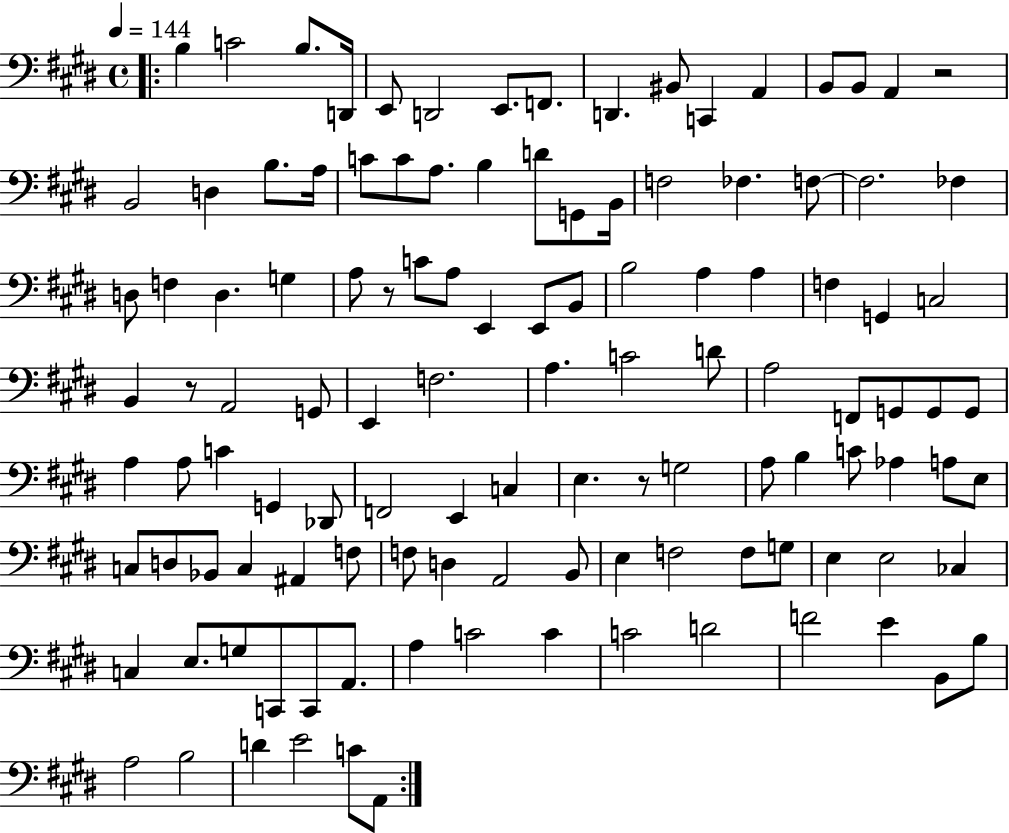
B3/q C4/h B3/e. D2/s E2/e D2/h E2/e. F2/e. D2/q. B#2/e C2/q A2/q B2/e B2/e A2/q R/h B2/h D3/q B3/e. A3/s C4/e C4/e A3/e. B3/q D4/e G2/e B2/s F3/h Fb3/q. F3/e F3/h. Fb3/q D3/e F3/q D3/q. G3/q A3/e R/e C4/e A3/e E2/q E2/e B2/e B3/h A3/q A3/q F3/q G2/q C3/h B2/q R/e A2/h G2/e E2/q F3/h. A3/q. C4/h D4/e A3/h F2/e G2/e G2/e G2/e A3/q A3/e C4/q G2/q Db2/e F2/h E2/q C3/q E3/q. R/e G3/h A3/e B3/q C4/e Ab3/q A3/e E3/e C3/e D3/e Bb2/e C3/q A#2/q F3/e F3/e D3/q A2/h B2/e E3/q F3/h F3/e G3/e E3/q E3/h Cb3/q C3/q E3/e. G3/e C2/e C2/e A2/e. A3/q C4/h C4/q C4/h D4/h F4/h E4/q B2/e B3/e A3/h B3/h D4/q E4/h C4/e A2/e